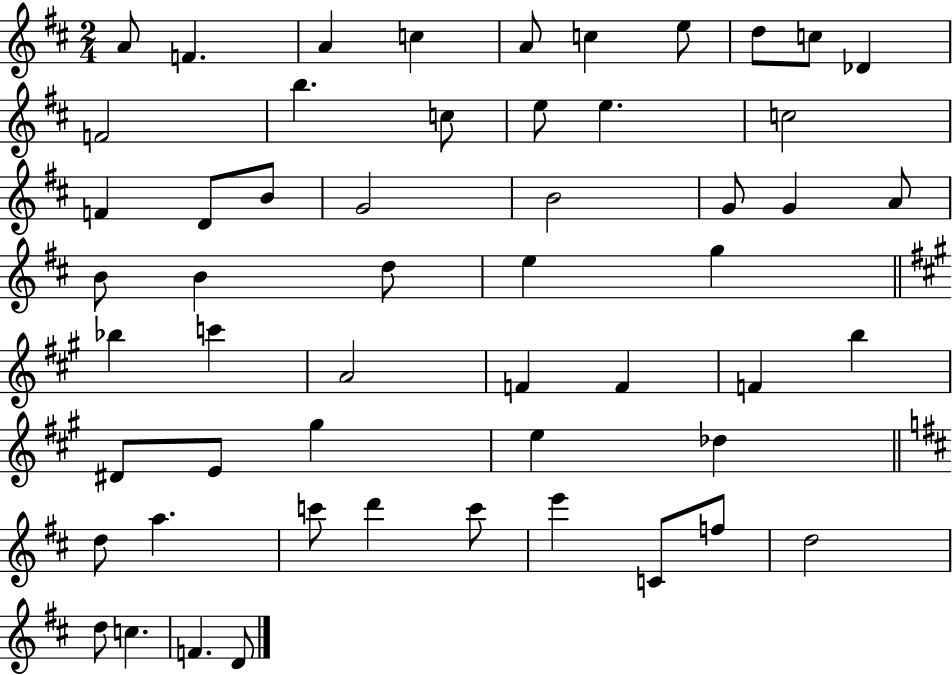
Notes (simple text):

A4/e F4/q. A4/q C5/q A4/e C5/q E5/e D5/e C5/e Db4/q F4/h B5/q. C5/e E5/e E5/q. C5/h F4/q D4/e B4/e G4/h B4/h G4/e G4/q A4/e B4/e B4/q D5/e E5/q G5/q Bb5/q C6/q A4/h F4/q F4/q F4/q B5/q D#4/e E4/e G#5/q E5/q Db5/q D5/e A5/q. C6/e D6/q C6/e E6/q C4/e F5/e D5/h D5/e C5/q. F4/q. D4/e